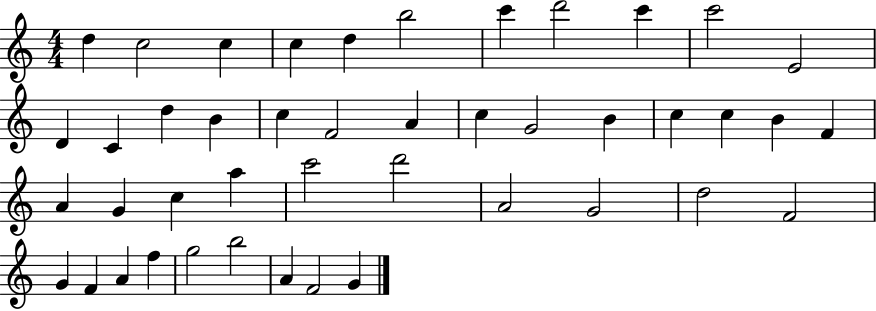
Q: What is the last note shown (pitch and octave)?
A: G4